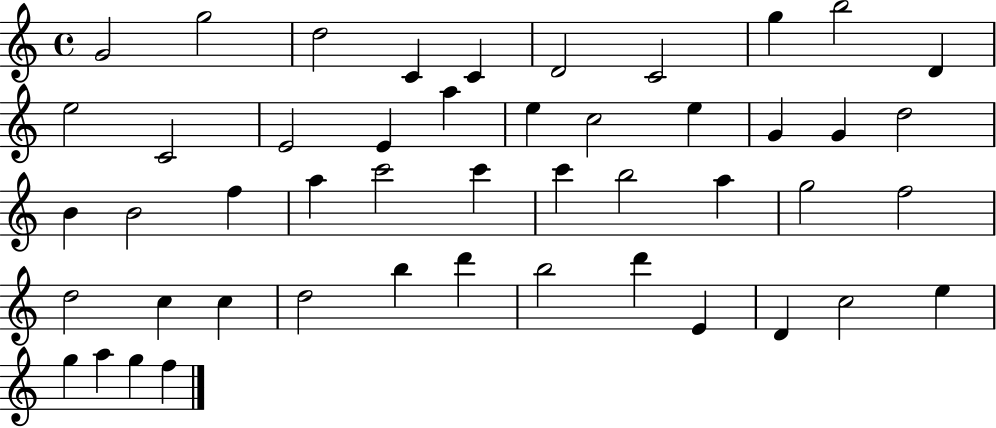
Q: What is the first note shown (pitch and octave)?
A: G4